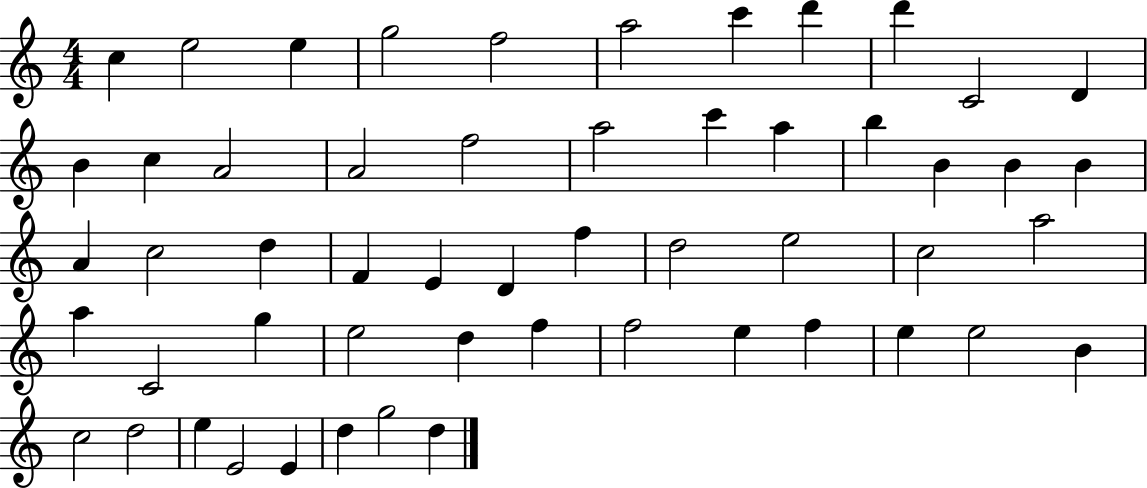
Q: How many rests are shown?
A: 0